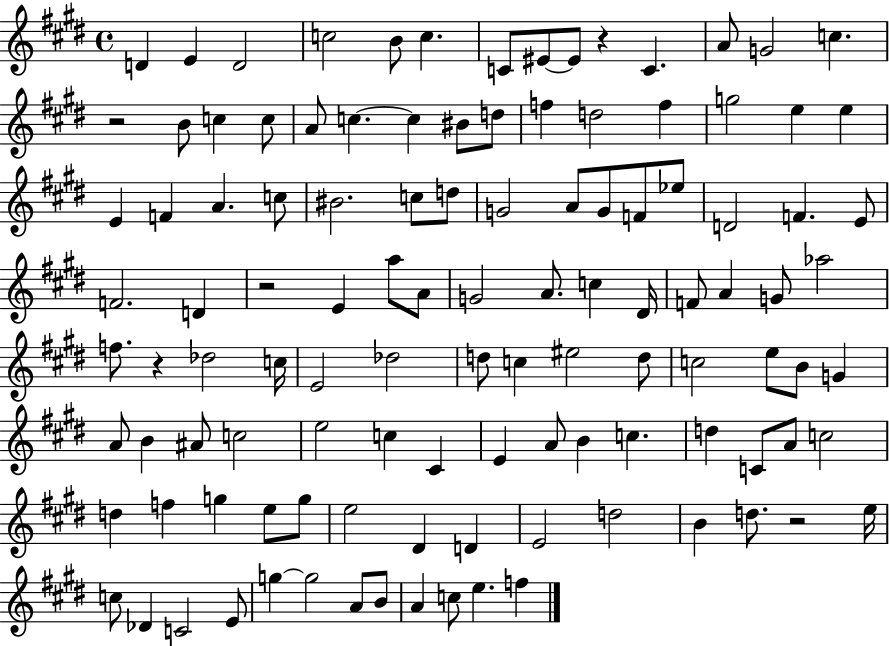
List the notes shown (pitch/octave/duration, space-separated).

D4/q E4/q D4/h C5/h B4/e C5/q. C4/e E#4/e E#4/e R/q C4/q. A4/e G4/h C5/q. R/h B4/e C5/q C5/e A4/e C5/q. C5/q B#4/e D5/e F5/q D5/h F5/q G5/h E5/q E5/q E4/q F4/q A4/q. C5/e B#4/h. C5/e D5/e G4/h A4/e G4/e F4/e Eb5/e D4/h F4/q. E4/e F4/h. D4/q R/h E4/q A5/e A4/e G4/h A4/e. C5/q D#4/s F4/e A4/q G4/e Ab5/h F5/e. R/q Db5/h C5/s E4/h Db5/h D5/e C5/q E#5/h D5/e C5/h E5/e B4/e G4/q A4/e B4/q A#4/e C5/h E5/h C5/q C#4/q E4/q A4/e B4/q C5/q. D5/q C4/e A4/e C5/h D5/q F5/q G5/q E5/e G5/e E5/h D#4/q D4/q E4/h D5/h B4/q D5/e. R/h E5/s C5/e Db4/q C4/h E4/e G5/q G5/h A4/e B4/e A4/q C5/e E5/q. F5/q